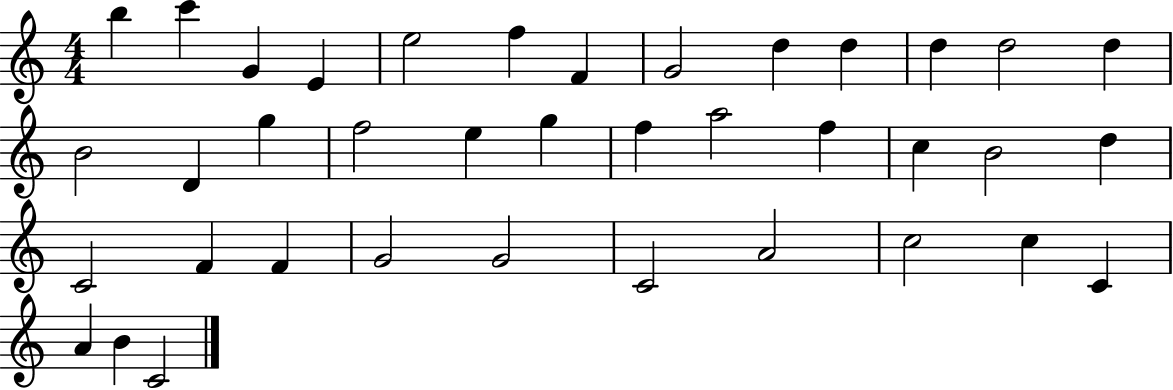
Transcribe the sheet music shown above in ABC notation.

X:1
T:
M:4/4
L:1/8
K:C
b2 c'2 G2 E2 | e4 f2 F2 | G4 d2 d2 | d2 d4 d2 |
B4 D2 g2 | f4 e2 g2 | f2 a4 f2 | c2 B4 d2 |
C4 F2 F2 | G4 G4 | C4 A4 | c4 c2 C2 |
A2 B2 C4 |]